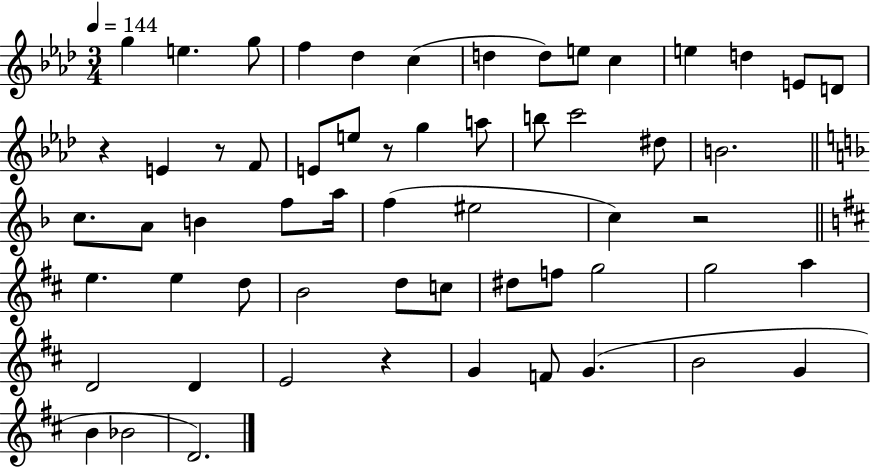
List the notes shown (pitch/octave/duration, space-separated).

G5/q E5/q. G5/e F5/q Db5/q C5/q D5/q D5/e E5/e C5/q E5/q D5/q E4/e D4/e R/q E4/q R/e F4/e E4/e E5/e R/e G5/q A5/e B5/e C6/h D#5/e B4/h. C5/e. A4/e B4/q F5/e A5/s F5/q E#5/h C5/q R/h E5/q. E5/q D5/e B4/h D5/e C5/e D#5/e F5/e G5/h G5/h A5/q D4/h D4/q E4/h R/q G4/q F4/e G4/q. B4/h G4/q B4/q Bb4/h D4/h.